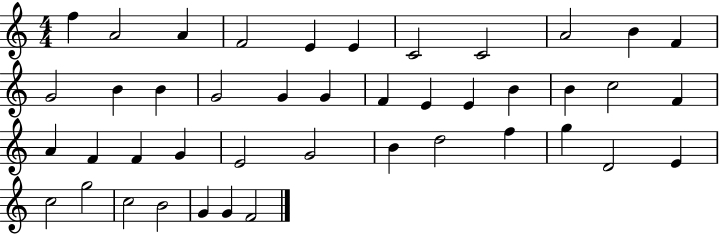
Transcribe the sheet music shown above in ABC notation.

X:1
T:
M:4/4
L:1/8
K:C
f2 A4 A2 | F4 E2 E2 | C4 C4 | A4 B2 F2 |
G4 B2 B2 | G4 G2 G2 | F2 E2 E2 B2 | B2 c4 F2 |
A2 F2 F2 G2 | E4 G4 | B2 d4 f2 | g2 D4 E2 |
c4 g4 | c4 B4 | G2 G2 F4 |]